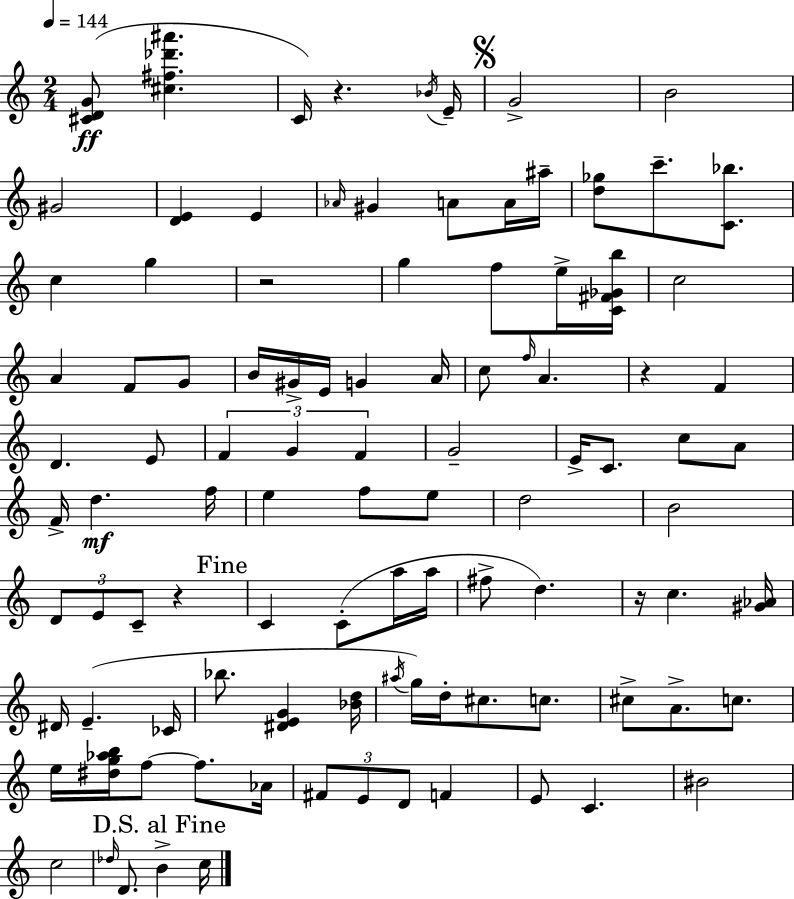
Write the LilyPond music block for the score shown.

{
  \clef treble
  \numericTimeSignature
  \time 2/4
  \key c \major
  \tempo 4 = 144
  <cis' d' g'>8(\ff <cis'' fis'' des''' ais'''>4. | c'16) r4. \acciaccatura { bes'16 } e'16-- | \mark \markup { \musicglyph "scripts.segno" } g'2-> | b'2 | \break gis'2 | <d' e'>4 e'4 | \grace { aes'16 } gis'4 a'8 a'16 ais''16-- | <d'' ges''>8 c'''8.-- <c' bes''>8. | \break c''4 g''4 | r2 | g''4 f''8 e''16-> <c' fis' ges' b''>16 | c''2 | \break a'4 f'8 g'8 | b'16 gis'16-> e'16 g'4 a'16 | c''8 \grace { f''16 } a'4. | r4 f'4 | \break d'4. e'8 | \tuplet 3/2 { f'4 g'4 f'4 } | g'2-- | e'16-> c'8. c''8 a'8 | \break f'16-> d''4.\mf f''16 | e''4 f''8 e''8 | d''2 | b'2 | \break \tuplet 3/2 { d'8 e'8 c'8-- } r4 | \once \override Score.RehearsalMark.break-visibility = #begin-of-line-invisible \once \override Score.RehearsalMark.self-alignment-X = #RIGHT \mark "Fine" c'4 c'8-.( a''16 a''16 | fis''8-> d''4.) | r16 c''4. <gis' aes'>16 | \break dis'16 e'4.--( ces'16 | bes''8. <dis' e' g'>4 <bes' d''>16 | \acciaccatura { ais''16 }) g''16 d''16-. cis''8. c''8. | cis''8-> a'8.-> c''8. | \break e''16 <dis'' g'' aes'' b''>16 f''8~ f''8. aes'16 | \tuplet 3/2 { fis'8 e'8 d'8 } f'4 | e'8 c'4. | bis'2 | \break c''2 | \grace { des''16 } d'8. b'4-> c''16 | \once \override Score.RehearsalMark.break-visibility = #begin-of-line-invisible \once \override Score.RehearsalMark.self-alignment-X = #RIGHT \mark "D.S. al Fine" \bar "|."
}